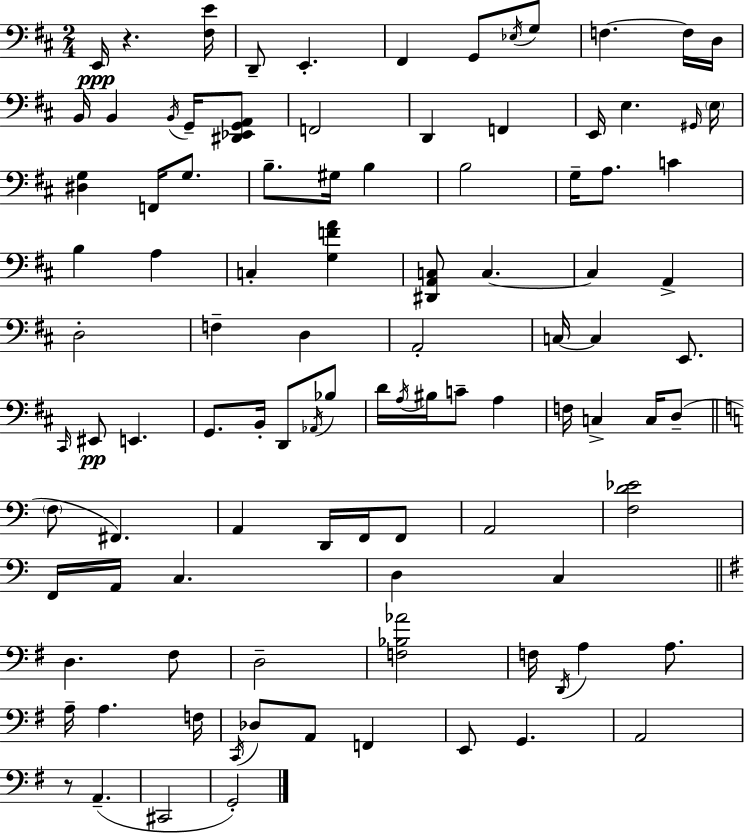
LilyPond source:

{
  \clef bass
  \numericTimeSignature
  \time 2/4
  \key d \major
  e,16\ppp r4. <fis e'>16 | d,8-- e,4.-. | fis,4 g,8 \acciaccatura { ees16 } g8 | f4.~ f16 d16 | \break b,16 b,4 \acciaccatura { b,16 } g,16-- <dis, ees, g, a,>8 | f,2 | d,4 f,4 | e,16 e4. \grace { gis,16 } \parenthesize e16 | \break <dis g>4 f,16 g8. | b8.-- gis16 b4 | b2 | g16-- a8. c'4 | \break b4 a4 | c4-. <g f' a'>4 | <dis, a, c>8 c4.~ | c4 a,4-> | \break d2-. | f4-- d4 | a,2-. | c16~ c4 e,8. | \break \grace { cis,16 } eis,8\pp e,4. | g,8. b,16-. d,8 \acciaccatura { aes,16 } bes8 | d'16 \acciaccatura { a16 } bis16 c'8-- a4 | f16 c4-> c16 d8--( | \break \bar "||" \break \key a \minor \parenthesize f8 fis,4.) | a,4 d,16 f,16 f,8 | a,2 | <f d' ees'>2 | \break f,16 a,16 c4. | d4 c4 | \bar "||" \break \key g \major d4. fis8 | d2-- | <f bes aes'>2 | f16 \acciaccatura { d,16 } a4 a8. | \break a16-- a4. f16 | \acciaccatura { c,16 } des8 a,8 f,4 | e,8 g,4. | a,2 | \break r8 a,4.--( | cis,2 | g,2-.) | \bar "|."
}